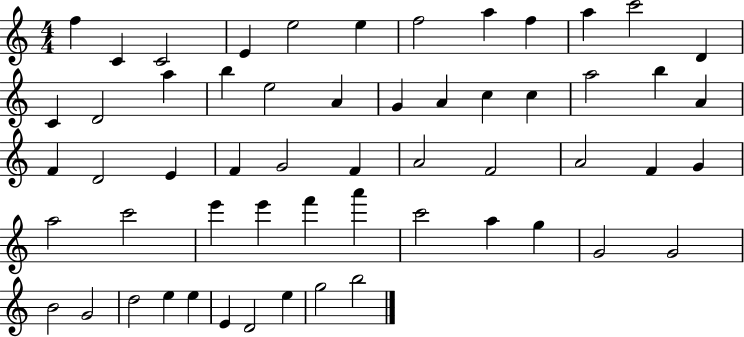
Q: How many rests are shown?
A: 0